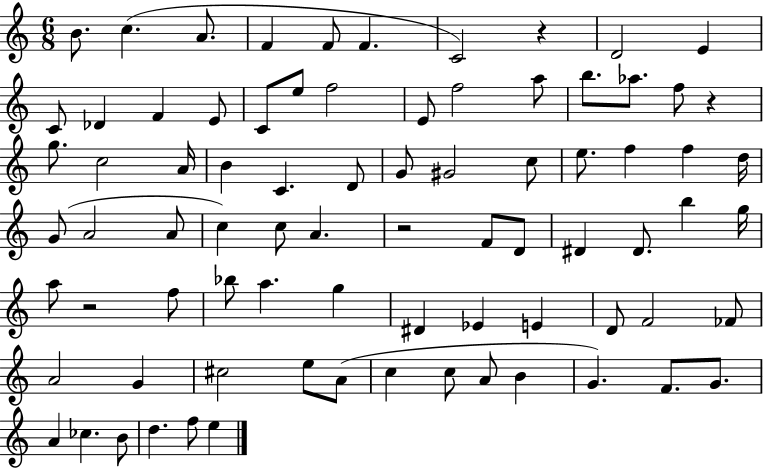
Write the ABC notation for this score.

X:1
T:
M:6/8
L:1/8
K:C
B3/2 (c3 A3/2 | F2 F F3 | C4) z2 | D4 E2 |
C _D2 F2 E | C e f4 | E f4 a | b3/2 _a3/2 f z2 |
g3/2 c4 A/2 | B2 C3 D | G ^G4 c | e3/2 f2 f2 d/2 |
(G A4 A | c2) c A3 | z4 F D | ^D2 ^D3/2 b2 g/2 |
a z4 f | _b a3 g2 | ^D2 _E2 =E2 | D F4 _F |
A4 G2 | ^c4 e (A | c2 c A B2 | G3) F3/2 G3/2 |
A2 _c3 B | d3 f e2 |]